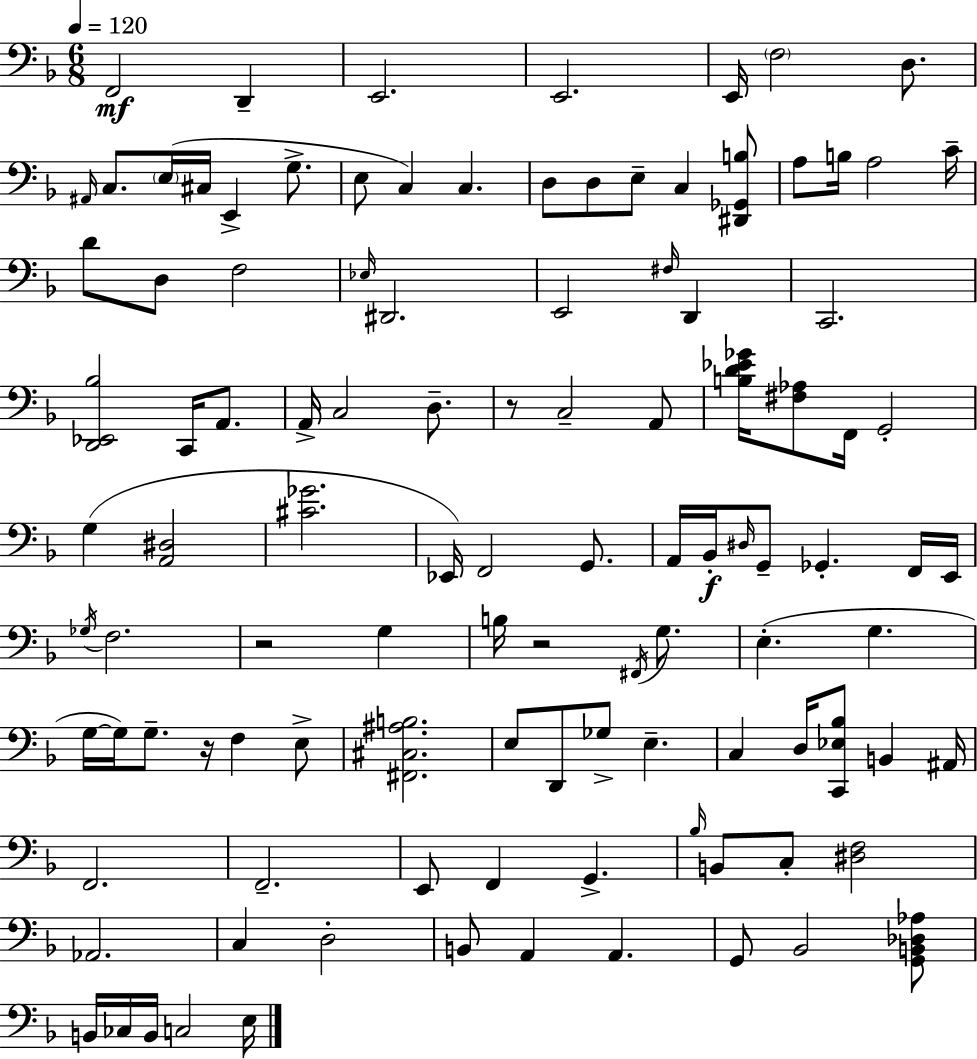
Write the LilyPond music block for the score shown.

{
  \clef bass
  \numericTimeSignature
  \time 6/8
  \key f \major
  \tempo 4 = 120
  f,2\mf d,4-- | e,2. | e,2. | e,16 \parenthesize f2 d8. | \break \grace { ais,16 } c8. \parenthesize e16( cis16 e,4-> g8.-> | e8 c4) c4. | d8 d8 e8-- c4 <dis, ges, b>8 | a8 b16 a2 c'16-- | \break d'8 d8 f2 | \grace { ees16 } dis,2. | e,2 \grace { fis16 } d,4 | c,2. | \break <d, ees, bes>2 c,16 a,8. | a,16-> c2 d8.-- | r8 c2-- a,8 | <b d' ees' ges'>16 <fis aes>8 f,16 g,2-. | \break g4( <a, dis>2 | <cis' ges'>2. | ees,16) f,2 g,8. | a,16 bes,16-.\f \grace { dis16 } g,8-- ges,4.-. f,16 e,16 | \break \acciaccatura { ges16 } f2. | r2 g4 | b16 r2 \acciaccatura { fis,16 } g8. | e4.-.( g4. | \break g16~ g16) g8.-- r16 f4 e8-> | <fis, cis ais b>2. | e8 d,8 ges8-> e4.-- | c4 d16 <c, ees bes>8 b,4 ais,16 | \break f,2. | f,2.-- | e,8 f,4 g,4.-> | \grace { bes16 } b,8 c8-. <dis f>2 | \break aes,2. | c4 d2-. | b,8 a,4 a,4. | g,8 bes,2 <g, b, des aes>8 | \break b,16 ces16 b,16 c2 e16 | \bar "|."
}